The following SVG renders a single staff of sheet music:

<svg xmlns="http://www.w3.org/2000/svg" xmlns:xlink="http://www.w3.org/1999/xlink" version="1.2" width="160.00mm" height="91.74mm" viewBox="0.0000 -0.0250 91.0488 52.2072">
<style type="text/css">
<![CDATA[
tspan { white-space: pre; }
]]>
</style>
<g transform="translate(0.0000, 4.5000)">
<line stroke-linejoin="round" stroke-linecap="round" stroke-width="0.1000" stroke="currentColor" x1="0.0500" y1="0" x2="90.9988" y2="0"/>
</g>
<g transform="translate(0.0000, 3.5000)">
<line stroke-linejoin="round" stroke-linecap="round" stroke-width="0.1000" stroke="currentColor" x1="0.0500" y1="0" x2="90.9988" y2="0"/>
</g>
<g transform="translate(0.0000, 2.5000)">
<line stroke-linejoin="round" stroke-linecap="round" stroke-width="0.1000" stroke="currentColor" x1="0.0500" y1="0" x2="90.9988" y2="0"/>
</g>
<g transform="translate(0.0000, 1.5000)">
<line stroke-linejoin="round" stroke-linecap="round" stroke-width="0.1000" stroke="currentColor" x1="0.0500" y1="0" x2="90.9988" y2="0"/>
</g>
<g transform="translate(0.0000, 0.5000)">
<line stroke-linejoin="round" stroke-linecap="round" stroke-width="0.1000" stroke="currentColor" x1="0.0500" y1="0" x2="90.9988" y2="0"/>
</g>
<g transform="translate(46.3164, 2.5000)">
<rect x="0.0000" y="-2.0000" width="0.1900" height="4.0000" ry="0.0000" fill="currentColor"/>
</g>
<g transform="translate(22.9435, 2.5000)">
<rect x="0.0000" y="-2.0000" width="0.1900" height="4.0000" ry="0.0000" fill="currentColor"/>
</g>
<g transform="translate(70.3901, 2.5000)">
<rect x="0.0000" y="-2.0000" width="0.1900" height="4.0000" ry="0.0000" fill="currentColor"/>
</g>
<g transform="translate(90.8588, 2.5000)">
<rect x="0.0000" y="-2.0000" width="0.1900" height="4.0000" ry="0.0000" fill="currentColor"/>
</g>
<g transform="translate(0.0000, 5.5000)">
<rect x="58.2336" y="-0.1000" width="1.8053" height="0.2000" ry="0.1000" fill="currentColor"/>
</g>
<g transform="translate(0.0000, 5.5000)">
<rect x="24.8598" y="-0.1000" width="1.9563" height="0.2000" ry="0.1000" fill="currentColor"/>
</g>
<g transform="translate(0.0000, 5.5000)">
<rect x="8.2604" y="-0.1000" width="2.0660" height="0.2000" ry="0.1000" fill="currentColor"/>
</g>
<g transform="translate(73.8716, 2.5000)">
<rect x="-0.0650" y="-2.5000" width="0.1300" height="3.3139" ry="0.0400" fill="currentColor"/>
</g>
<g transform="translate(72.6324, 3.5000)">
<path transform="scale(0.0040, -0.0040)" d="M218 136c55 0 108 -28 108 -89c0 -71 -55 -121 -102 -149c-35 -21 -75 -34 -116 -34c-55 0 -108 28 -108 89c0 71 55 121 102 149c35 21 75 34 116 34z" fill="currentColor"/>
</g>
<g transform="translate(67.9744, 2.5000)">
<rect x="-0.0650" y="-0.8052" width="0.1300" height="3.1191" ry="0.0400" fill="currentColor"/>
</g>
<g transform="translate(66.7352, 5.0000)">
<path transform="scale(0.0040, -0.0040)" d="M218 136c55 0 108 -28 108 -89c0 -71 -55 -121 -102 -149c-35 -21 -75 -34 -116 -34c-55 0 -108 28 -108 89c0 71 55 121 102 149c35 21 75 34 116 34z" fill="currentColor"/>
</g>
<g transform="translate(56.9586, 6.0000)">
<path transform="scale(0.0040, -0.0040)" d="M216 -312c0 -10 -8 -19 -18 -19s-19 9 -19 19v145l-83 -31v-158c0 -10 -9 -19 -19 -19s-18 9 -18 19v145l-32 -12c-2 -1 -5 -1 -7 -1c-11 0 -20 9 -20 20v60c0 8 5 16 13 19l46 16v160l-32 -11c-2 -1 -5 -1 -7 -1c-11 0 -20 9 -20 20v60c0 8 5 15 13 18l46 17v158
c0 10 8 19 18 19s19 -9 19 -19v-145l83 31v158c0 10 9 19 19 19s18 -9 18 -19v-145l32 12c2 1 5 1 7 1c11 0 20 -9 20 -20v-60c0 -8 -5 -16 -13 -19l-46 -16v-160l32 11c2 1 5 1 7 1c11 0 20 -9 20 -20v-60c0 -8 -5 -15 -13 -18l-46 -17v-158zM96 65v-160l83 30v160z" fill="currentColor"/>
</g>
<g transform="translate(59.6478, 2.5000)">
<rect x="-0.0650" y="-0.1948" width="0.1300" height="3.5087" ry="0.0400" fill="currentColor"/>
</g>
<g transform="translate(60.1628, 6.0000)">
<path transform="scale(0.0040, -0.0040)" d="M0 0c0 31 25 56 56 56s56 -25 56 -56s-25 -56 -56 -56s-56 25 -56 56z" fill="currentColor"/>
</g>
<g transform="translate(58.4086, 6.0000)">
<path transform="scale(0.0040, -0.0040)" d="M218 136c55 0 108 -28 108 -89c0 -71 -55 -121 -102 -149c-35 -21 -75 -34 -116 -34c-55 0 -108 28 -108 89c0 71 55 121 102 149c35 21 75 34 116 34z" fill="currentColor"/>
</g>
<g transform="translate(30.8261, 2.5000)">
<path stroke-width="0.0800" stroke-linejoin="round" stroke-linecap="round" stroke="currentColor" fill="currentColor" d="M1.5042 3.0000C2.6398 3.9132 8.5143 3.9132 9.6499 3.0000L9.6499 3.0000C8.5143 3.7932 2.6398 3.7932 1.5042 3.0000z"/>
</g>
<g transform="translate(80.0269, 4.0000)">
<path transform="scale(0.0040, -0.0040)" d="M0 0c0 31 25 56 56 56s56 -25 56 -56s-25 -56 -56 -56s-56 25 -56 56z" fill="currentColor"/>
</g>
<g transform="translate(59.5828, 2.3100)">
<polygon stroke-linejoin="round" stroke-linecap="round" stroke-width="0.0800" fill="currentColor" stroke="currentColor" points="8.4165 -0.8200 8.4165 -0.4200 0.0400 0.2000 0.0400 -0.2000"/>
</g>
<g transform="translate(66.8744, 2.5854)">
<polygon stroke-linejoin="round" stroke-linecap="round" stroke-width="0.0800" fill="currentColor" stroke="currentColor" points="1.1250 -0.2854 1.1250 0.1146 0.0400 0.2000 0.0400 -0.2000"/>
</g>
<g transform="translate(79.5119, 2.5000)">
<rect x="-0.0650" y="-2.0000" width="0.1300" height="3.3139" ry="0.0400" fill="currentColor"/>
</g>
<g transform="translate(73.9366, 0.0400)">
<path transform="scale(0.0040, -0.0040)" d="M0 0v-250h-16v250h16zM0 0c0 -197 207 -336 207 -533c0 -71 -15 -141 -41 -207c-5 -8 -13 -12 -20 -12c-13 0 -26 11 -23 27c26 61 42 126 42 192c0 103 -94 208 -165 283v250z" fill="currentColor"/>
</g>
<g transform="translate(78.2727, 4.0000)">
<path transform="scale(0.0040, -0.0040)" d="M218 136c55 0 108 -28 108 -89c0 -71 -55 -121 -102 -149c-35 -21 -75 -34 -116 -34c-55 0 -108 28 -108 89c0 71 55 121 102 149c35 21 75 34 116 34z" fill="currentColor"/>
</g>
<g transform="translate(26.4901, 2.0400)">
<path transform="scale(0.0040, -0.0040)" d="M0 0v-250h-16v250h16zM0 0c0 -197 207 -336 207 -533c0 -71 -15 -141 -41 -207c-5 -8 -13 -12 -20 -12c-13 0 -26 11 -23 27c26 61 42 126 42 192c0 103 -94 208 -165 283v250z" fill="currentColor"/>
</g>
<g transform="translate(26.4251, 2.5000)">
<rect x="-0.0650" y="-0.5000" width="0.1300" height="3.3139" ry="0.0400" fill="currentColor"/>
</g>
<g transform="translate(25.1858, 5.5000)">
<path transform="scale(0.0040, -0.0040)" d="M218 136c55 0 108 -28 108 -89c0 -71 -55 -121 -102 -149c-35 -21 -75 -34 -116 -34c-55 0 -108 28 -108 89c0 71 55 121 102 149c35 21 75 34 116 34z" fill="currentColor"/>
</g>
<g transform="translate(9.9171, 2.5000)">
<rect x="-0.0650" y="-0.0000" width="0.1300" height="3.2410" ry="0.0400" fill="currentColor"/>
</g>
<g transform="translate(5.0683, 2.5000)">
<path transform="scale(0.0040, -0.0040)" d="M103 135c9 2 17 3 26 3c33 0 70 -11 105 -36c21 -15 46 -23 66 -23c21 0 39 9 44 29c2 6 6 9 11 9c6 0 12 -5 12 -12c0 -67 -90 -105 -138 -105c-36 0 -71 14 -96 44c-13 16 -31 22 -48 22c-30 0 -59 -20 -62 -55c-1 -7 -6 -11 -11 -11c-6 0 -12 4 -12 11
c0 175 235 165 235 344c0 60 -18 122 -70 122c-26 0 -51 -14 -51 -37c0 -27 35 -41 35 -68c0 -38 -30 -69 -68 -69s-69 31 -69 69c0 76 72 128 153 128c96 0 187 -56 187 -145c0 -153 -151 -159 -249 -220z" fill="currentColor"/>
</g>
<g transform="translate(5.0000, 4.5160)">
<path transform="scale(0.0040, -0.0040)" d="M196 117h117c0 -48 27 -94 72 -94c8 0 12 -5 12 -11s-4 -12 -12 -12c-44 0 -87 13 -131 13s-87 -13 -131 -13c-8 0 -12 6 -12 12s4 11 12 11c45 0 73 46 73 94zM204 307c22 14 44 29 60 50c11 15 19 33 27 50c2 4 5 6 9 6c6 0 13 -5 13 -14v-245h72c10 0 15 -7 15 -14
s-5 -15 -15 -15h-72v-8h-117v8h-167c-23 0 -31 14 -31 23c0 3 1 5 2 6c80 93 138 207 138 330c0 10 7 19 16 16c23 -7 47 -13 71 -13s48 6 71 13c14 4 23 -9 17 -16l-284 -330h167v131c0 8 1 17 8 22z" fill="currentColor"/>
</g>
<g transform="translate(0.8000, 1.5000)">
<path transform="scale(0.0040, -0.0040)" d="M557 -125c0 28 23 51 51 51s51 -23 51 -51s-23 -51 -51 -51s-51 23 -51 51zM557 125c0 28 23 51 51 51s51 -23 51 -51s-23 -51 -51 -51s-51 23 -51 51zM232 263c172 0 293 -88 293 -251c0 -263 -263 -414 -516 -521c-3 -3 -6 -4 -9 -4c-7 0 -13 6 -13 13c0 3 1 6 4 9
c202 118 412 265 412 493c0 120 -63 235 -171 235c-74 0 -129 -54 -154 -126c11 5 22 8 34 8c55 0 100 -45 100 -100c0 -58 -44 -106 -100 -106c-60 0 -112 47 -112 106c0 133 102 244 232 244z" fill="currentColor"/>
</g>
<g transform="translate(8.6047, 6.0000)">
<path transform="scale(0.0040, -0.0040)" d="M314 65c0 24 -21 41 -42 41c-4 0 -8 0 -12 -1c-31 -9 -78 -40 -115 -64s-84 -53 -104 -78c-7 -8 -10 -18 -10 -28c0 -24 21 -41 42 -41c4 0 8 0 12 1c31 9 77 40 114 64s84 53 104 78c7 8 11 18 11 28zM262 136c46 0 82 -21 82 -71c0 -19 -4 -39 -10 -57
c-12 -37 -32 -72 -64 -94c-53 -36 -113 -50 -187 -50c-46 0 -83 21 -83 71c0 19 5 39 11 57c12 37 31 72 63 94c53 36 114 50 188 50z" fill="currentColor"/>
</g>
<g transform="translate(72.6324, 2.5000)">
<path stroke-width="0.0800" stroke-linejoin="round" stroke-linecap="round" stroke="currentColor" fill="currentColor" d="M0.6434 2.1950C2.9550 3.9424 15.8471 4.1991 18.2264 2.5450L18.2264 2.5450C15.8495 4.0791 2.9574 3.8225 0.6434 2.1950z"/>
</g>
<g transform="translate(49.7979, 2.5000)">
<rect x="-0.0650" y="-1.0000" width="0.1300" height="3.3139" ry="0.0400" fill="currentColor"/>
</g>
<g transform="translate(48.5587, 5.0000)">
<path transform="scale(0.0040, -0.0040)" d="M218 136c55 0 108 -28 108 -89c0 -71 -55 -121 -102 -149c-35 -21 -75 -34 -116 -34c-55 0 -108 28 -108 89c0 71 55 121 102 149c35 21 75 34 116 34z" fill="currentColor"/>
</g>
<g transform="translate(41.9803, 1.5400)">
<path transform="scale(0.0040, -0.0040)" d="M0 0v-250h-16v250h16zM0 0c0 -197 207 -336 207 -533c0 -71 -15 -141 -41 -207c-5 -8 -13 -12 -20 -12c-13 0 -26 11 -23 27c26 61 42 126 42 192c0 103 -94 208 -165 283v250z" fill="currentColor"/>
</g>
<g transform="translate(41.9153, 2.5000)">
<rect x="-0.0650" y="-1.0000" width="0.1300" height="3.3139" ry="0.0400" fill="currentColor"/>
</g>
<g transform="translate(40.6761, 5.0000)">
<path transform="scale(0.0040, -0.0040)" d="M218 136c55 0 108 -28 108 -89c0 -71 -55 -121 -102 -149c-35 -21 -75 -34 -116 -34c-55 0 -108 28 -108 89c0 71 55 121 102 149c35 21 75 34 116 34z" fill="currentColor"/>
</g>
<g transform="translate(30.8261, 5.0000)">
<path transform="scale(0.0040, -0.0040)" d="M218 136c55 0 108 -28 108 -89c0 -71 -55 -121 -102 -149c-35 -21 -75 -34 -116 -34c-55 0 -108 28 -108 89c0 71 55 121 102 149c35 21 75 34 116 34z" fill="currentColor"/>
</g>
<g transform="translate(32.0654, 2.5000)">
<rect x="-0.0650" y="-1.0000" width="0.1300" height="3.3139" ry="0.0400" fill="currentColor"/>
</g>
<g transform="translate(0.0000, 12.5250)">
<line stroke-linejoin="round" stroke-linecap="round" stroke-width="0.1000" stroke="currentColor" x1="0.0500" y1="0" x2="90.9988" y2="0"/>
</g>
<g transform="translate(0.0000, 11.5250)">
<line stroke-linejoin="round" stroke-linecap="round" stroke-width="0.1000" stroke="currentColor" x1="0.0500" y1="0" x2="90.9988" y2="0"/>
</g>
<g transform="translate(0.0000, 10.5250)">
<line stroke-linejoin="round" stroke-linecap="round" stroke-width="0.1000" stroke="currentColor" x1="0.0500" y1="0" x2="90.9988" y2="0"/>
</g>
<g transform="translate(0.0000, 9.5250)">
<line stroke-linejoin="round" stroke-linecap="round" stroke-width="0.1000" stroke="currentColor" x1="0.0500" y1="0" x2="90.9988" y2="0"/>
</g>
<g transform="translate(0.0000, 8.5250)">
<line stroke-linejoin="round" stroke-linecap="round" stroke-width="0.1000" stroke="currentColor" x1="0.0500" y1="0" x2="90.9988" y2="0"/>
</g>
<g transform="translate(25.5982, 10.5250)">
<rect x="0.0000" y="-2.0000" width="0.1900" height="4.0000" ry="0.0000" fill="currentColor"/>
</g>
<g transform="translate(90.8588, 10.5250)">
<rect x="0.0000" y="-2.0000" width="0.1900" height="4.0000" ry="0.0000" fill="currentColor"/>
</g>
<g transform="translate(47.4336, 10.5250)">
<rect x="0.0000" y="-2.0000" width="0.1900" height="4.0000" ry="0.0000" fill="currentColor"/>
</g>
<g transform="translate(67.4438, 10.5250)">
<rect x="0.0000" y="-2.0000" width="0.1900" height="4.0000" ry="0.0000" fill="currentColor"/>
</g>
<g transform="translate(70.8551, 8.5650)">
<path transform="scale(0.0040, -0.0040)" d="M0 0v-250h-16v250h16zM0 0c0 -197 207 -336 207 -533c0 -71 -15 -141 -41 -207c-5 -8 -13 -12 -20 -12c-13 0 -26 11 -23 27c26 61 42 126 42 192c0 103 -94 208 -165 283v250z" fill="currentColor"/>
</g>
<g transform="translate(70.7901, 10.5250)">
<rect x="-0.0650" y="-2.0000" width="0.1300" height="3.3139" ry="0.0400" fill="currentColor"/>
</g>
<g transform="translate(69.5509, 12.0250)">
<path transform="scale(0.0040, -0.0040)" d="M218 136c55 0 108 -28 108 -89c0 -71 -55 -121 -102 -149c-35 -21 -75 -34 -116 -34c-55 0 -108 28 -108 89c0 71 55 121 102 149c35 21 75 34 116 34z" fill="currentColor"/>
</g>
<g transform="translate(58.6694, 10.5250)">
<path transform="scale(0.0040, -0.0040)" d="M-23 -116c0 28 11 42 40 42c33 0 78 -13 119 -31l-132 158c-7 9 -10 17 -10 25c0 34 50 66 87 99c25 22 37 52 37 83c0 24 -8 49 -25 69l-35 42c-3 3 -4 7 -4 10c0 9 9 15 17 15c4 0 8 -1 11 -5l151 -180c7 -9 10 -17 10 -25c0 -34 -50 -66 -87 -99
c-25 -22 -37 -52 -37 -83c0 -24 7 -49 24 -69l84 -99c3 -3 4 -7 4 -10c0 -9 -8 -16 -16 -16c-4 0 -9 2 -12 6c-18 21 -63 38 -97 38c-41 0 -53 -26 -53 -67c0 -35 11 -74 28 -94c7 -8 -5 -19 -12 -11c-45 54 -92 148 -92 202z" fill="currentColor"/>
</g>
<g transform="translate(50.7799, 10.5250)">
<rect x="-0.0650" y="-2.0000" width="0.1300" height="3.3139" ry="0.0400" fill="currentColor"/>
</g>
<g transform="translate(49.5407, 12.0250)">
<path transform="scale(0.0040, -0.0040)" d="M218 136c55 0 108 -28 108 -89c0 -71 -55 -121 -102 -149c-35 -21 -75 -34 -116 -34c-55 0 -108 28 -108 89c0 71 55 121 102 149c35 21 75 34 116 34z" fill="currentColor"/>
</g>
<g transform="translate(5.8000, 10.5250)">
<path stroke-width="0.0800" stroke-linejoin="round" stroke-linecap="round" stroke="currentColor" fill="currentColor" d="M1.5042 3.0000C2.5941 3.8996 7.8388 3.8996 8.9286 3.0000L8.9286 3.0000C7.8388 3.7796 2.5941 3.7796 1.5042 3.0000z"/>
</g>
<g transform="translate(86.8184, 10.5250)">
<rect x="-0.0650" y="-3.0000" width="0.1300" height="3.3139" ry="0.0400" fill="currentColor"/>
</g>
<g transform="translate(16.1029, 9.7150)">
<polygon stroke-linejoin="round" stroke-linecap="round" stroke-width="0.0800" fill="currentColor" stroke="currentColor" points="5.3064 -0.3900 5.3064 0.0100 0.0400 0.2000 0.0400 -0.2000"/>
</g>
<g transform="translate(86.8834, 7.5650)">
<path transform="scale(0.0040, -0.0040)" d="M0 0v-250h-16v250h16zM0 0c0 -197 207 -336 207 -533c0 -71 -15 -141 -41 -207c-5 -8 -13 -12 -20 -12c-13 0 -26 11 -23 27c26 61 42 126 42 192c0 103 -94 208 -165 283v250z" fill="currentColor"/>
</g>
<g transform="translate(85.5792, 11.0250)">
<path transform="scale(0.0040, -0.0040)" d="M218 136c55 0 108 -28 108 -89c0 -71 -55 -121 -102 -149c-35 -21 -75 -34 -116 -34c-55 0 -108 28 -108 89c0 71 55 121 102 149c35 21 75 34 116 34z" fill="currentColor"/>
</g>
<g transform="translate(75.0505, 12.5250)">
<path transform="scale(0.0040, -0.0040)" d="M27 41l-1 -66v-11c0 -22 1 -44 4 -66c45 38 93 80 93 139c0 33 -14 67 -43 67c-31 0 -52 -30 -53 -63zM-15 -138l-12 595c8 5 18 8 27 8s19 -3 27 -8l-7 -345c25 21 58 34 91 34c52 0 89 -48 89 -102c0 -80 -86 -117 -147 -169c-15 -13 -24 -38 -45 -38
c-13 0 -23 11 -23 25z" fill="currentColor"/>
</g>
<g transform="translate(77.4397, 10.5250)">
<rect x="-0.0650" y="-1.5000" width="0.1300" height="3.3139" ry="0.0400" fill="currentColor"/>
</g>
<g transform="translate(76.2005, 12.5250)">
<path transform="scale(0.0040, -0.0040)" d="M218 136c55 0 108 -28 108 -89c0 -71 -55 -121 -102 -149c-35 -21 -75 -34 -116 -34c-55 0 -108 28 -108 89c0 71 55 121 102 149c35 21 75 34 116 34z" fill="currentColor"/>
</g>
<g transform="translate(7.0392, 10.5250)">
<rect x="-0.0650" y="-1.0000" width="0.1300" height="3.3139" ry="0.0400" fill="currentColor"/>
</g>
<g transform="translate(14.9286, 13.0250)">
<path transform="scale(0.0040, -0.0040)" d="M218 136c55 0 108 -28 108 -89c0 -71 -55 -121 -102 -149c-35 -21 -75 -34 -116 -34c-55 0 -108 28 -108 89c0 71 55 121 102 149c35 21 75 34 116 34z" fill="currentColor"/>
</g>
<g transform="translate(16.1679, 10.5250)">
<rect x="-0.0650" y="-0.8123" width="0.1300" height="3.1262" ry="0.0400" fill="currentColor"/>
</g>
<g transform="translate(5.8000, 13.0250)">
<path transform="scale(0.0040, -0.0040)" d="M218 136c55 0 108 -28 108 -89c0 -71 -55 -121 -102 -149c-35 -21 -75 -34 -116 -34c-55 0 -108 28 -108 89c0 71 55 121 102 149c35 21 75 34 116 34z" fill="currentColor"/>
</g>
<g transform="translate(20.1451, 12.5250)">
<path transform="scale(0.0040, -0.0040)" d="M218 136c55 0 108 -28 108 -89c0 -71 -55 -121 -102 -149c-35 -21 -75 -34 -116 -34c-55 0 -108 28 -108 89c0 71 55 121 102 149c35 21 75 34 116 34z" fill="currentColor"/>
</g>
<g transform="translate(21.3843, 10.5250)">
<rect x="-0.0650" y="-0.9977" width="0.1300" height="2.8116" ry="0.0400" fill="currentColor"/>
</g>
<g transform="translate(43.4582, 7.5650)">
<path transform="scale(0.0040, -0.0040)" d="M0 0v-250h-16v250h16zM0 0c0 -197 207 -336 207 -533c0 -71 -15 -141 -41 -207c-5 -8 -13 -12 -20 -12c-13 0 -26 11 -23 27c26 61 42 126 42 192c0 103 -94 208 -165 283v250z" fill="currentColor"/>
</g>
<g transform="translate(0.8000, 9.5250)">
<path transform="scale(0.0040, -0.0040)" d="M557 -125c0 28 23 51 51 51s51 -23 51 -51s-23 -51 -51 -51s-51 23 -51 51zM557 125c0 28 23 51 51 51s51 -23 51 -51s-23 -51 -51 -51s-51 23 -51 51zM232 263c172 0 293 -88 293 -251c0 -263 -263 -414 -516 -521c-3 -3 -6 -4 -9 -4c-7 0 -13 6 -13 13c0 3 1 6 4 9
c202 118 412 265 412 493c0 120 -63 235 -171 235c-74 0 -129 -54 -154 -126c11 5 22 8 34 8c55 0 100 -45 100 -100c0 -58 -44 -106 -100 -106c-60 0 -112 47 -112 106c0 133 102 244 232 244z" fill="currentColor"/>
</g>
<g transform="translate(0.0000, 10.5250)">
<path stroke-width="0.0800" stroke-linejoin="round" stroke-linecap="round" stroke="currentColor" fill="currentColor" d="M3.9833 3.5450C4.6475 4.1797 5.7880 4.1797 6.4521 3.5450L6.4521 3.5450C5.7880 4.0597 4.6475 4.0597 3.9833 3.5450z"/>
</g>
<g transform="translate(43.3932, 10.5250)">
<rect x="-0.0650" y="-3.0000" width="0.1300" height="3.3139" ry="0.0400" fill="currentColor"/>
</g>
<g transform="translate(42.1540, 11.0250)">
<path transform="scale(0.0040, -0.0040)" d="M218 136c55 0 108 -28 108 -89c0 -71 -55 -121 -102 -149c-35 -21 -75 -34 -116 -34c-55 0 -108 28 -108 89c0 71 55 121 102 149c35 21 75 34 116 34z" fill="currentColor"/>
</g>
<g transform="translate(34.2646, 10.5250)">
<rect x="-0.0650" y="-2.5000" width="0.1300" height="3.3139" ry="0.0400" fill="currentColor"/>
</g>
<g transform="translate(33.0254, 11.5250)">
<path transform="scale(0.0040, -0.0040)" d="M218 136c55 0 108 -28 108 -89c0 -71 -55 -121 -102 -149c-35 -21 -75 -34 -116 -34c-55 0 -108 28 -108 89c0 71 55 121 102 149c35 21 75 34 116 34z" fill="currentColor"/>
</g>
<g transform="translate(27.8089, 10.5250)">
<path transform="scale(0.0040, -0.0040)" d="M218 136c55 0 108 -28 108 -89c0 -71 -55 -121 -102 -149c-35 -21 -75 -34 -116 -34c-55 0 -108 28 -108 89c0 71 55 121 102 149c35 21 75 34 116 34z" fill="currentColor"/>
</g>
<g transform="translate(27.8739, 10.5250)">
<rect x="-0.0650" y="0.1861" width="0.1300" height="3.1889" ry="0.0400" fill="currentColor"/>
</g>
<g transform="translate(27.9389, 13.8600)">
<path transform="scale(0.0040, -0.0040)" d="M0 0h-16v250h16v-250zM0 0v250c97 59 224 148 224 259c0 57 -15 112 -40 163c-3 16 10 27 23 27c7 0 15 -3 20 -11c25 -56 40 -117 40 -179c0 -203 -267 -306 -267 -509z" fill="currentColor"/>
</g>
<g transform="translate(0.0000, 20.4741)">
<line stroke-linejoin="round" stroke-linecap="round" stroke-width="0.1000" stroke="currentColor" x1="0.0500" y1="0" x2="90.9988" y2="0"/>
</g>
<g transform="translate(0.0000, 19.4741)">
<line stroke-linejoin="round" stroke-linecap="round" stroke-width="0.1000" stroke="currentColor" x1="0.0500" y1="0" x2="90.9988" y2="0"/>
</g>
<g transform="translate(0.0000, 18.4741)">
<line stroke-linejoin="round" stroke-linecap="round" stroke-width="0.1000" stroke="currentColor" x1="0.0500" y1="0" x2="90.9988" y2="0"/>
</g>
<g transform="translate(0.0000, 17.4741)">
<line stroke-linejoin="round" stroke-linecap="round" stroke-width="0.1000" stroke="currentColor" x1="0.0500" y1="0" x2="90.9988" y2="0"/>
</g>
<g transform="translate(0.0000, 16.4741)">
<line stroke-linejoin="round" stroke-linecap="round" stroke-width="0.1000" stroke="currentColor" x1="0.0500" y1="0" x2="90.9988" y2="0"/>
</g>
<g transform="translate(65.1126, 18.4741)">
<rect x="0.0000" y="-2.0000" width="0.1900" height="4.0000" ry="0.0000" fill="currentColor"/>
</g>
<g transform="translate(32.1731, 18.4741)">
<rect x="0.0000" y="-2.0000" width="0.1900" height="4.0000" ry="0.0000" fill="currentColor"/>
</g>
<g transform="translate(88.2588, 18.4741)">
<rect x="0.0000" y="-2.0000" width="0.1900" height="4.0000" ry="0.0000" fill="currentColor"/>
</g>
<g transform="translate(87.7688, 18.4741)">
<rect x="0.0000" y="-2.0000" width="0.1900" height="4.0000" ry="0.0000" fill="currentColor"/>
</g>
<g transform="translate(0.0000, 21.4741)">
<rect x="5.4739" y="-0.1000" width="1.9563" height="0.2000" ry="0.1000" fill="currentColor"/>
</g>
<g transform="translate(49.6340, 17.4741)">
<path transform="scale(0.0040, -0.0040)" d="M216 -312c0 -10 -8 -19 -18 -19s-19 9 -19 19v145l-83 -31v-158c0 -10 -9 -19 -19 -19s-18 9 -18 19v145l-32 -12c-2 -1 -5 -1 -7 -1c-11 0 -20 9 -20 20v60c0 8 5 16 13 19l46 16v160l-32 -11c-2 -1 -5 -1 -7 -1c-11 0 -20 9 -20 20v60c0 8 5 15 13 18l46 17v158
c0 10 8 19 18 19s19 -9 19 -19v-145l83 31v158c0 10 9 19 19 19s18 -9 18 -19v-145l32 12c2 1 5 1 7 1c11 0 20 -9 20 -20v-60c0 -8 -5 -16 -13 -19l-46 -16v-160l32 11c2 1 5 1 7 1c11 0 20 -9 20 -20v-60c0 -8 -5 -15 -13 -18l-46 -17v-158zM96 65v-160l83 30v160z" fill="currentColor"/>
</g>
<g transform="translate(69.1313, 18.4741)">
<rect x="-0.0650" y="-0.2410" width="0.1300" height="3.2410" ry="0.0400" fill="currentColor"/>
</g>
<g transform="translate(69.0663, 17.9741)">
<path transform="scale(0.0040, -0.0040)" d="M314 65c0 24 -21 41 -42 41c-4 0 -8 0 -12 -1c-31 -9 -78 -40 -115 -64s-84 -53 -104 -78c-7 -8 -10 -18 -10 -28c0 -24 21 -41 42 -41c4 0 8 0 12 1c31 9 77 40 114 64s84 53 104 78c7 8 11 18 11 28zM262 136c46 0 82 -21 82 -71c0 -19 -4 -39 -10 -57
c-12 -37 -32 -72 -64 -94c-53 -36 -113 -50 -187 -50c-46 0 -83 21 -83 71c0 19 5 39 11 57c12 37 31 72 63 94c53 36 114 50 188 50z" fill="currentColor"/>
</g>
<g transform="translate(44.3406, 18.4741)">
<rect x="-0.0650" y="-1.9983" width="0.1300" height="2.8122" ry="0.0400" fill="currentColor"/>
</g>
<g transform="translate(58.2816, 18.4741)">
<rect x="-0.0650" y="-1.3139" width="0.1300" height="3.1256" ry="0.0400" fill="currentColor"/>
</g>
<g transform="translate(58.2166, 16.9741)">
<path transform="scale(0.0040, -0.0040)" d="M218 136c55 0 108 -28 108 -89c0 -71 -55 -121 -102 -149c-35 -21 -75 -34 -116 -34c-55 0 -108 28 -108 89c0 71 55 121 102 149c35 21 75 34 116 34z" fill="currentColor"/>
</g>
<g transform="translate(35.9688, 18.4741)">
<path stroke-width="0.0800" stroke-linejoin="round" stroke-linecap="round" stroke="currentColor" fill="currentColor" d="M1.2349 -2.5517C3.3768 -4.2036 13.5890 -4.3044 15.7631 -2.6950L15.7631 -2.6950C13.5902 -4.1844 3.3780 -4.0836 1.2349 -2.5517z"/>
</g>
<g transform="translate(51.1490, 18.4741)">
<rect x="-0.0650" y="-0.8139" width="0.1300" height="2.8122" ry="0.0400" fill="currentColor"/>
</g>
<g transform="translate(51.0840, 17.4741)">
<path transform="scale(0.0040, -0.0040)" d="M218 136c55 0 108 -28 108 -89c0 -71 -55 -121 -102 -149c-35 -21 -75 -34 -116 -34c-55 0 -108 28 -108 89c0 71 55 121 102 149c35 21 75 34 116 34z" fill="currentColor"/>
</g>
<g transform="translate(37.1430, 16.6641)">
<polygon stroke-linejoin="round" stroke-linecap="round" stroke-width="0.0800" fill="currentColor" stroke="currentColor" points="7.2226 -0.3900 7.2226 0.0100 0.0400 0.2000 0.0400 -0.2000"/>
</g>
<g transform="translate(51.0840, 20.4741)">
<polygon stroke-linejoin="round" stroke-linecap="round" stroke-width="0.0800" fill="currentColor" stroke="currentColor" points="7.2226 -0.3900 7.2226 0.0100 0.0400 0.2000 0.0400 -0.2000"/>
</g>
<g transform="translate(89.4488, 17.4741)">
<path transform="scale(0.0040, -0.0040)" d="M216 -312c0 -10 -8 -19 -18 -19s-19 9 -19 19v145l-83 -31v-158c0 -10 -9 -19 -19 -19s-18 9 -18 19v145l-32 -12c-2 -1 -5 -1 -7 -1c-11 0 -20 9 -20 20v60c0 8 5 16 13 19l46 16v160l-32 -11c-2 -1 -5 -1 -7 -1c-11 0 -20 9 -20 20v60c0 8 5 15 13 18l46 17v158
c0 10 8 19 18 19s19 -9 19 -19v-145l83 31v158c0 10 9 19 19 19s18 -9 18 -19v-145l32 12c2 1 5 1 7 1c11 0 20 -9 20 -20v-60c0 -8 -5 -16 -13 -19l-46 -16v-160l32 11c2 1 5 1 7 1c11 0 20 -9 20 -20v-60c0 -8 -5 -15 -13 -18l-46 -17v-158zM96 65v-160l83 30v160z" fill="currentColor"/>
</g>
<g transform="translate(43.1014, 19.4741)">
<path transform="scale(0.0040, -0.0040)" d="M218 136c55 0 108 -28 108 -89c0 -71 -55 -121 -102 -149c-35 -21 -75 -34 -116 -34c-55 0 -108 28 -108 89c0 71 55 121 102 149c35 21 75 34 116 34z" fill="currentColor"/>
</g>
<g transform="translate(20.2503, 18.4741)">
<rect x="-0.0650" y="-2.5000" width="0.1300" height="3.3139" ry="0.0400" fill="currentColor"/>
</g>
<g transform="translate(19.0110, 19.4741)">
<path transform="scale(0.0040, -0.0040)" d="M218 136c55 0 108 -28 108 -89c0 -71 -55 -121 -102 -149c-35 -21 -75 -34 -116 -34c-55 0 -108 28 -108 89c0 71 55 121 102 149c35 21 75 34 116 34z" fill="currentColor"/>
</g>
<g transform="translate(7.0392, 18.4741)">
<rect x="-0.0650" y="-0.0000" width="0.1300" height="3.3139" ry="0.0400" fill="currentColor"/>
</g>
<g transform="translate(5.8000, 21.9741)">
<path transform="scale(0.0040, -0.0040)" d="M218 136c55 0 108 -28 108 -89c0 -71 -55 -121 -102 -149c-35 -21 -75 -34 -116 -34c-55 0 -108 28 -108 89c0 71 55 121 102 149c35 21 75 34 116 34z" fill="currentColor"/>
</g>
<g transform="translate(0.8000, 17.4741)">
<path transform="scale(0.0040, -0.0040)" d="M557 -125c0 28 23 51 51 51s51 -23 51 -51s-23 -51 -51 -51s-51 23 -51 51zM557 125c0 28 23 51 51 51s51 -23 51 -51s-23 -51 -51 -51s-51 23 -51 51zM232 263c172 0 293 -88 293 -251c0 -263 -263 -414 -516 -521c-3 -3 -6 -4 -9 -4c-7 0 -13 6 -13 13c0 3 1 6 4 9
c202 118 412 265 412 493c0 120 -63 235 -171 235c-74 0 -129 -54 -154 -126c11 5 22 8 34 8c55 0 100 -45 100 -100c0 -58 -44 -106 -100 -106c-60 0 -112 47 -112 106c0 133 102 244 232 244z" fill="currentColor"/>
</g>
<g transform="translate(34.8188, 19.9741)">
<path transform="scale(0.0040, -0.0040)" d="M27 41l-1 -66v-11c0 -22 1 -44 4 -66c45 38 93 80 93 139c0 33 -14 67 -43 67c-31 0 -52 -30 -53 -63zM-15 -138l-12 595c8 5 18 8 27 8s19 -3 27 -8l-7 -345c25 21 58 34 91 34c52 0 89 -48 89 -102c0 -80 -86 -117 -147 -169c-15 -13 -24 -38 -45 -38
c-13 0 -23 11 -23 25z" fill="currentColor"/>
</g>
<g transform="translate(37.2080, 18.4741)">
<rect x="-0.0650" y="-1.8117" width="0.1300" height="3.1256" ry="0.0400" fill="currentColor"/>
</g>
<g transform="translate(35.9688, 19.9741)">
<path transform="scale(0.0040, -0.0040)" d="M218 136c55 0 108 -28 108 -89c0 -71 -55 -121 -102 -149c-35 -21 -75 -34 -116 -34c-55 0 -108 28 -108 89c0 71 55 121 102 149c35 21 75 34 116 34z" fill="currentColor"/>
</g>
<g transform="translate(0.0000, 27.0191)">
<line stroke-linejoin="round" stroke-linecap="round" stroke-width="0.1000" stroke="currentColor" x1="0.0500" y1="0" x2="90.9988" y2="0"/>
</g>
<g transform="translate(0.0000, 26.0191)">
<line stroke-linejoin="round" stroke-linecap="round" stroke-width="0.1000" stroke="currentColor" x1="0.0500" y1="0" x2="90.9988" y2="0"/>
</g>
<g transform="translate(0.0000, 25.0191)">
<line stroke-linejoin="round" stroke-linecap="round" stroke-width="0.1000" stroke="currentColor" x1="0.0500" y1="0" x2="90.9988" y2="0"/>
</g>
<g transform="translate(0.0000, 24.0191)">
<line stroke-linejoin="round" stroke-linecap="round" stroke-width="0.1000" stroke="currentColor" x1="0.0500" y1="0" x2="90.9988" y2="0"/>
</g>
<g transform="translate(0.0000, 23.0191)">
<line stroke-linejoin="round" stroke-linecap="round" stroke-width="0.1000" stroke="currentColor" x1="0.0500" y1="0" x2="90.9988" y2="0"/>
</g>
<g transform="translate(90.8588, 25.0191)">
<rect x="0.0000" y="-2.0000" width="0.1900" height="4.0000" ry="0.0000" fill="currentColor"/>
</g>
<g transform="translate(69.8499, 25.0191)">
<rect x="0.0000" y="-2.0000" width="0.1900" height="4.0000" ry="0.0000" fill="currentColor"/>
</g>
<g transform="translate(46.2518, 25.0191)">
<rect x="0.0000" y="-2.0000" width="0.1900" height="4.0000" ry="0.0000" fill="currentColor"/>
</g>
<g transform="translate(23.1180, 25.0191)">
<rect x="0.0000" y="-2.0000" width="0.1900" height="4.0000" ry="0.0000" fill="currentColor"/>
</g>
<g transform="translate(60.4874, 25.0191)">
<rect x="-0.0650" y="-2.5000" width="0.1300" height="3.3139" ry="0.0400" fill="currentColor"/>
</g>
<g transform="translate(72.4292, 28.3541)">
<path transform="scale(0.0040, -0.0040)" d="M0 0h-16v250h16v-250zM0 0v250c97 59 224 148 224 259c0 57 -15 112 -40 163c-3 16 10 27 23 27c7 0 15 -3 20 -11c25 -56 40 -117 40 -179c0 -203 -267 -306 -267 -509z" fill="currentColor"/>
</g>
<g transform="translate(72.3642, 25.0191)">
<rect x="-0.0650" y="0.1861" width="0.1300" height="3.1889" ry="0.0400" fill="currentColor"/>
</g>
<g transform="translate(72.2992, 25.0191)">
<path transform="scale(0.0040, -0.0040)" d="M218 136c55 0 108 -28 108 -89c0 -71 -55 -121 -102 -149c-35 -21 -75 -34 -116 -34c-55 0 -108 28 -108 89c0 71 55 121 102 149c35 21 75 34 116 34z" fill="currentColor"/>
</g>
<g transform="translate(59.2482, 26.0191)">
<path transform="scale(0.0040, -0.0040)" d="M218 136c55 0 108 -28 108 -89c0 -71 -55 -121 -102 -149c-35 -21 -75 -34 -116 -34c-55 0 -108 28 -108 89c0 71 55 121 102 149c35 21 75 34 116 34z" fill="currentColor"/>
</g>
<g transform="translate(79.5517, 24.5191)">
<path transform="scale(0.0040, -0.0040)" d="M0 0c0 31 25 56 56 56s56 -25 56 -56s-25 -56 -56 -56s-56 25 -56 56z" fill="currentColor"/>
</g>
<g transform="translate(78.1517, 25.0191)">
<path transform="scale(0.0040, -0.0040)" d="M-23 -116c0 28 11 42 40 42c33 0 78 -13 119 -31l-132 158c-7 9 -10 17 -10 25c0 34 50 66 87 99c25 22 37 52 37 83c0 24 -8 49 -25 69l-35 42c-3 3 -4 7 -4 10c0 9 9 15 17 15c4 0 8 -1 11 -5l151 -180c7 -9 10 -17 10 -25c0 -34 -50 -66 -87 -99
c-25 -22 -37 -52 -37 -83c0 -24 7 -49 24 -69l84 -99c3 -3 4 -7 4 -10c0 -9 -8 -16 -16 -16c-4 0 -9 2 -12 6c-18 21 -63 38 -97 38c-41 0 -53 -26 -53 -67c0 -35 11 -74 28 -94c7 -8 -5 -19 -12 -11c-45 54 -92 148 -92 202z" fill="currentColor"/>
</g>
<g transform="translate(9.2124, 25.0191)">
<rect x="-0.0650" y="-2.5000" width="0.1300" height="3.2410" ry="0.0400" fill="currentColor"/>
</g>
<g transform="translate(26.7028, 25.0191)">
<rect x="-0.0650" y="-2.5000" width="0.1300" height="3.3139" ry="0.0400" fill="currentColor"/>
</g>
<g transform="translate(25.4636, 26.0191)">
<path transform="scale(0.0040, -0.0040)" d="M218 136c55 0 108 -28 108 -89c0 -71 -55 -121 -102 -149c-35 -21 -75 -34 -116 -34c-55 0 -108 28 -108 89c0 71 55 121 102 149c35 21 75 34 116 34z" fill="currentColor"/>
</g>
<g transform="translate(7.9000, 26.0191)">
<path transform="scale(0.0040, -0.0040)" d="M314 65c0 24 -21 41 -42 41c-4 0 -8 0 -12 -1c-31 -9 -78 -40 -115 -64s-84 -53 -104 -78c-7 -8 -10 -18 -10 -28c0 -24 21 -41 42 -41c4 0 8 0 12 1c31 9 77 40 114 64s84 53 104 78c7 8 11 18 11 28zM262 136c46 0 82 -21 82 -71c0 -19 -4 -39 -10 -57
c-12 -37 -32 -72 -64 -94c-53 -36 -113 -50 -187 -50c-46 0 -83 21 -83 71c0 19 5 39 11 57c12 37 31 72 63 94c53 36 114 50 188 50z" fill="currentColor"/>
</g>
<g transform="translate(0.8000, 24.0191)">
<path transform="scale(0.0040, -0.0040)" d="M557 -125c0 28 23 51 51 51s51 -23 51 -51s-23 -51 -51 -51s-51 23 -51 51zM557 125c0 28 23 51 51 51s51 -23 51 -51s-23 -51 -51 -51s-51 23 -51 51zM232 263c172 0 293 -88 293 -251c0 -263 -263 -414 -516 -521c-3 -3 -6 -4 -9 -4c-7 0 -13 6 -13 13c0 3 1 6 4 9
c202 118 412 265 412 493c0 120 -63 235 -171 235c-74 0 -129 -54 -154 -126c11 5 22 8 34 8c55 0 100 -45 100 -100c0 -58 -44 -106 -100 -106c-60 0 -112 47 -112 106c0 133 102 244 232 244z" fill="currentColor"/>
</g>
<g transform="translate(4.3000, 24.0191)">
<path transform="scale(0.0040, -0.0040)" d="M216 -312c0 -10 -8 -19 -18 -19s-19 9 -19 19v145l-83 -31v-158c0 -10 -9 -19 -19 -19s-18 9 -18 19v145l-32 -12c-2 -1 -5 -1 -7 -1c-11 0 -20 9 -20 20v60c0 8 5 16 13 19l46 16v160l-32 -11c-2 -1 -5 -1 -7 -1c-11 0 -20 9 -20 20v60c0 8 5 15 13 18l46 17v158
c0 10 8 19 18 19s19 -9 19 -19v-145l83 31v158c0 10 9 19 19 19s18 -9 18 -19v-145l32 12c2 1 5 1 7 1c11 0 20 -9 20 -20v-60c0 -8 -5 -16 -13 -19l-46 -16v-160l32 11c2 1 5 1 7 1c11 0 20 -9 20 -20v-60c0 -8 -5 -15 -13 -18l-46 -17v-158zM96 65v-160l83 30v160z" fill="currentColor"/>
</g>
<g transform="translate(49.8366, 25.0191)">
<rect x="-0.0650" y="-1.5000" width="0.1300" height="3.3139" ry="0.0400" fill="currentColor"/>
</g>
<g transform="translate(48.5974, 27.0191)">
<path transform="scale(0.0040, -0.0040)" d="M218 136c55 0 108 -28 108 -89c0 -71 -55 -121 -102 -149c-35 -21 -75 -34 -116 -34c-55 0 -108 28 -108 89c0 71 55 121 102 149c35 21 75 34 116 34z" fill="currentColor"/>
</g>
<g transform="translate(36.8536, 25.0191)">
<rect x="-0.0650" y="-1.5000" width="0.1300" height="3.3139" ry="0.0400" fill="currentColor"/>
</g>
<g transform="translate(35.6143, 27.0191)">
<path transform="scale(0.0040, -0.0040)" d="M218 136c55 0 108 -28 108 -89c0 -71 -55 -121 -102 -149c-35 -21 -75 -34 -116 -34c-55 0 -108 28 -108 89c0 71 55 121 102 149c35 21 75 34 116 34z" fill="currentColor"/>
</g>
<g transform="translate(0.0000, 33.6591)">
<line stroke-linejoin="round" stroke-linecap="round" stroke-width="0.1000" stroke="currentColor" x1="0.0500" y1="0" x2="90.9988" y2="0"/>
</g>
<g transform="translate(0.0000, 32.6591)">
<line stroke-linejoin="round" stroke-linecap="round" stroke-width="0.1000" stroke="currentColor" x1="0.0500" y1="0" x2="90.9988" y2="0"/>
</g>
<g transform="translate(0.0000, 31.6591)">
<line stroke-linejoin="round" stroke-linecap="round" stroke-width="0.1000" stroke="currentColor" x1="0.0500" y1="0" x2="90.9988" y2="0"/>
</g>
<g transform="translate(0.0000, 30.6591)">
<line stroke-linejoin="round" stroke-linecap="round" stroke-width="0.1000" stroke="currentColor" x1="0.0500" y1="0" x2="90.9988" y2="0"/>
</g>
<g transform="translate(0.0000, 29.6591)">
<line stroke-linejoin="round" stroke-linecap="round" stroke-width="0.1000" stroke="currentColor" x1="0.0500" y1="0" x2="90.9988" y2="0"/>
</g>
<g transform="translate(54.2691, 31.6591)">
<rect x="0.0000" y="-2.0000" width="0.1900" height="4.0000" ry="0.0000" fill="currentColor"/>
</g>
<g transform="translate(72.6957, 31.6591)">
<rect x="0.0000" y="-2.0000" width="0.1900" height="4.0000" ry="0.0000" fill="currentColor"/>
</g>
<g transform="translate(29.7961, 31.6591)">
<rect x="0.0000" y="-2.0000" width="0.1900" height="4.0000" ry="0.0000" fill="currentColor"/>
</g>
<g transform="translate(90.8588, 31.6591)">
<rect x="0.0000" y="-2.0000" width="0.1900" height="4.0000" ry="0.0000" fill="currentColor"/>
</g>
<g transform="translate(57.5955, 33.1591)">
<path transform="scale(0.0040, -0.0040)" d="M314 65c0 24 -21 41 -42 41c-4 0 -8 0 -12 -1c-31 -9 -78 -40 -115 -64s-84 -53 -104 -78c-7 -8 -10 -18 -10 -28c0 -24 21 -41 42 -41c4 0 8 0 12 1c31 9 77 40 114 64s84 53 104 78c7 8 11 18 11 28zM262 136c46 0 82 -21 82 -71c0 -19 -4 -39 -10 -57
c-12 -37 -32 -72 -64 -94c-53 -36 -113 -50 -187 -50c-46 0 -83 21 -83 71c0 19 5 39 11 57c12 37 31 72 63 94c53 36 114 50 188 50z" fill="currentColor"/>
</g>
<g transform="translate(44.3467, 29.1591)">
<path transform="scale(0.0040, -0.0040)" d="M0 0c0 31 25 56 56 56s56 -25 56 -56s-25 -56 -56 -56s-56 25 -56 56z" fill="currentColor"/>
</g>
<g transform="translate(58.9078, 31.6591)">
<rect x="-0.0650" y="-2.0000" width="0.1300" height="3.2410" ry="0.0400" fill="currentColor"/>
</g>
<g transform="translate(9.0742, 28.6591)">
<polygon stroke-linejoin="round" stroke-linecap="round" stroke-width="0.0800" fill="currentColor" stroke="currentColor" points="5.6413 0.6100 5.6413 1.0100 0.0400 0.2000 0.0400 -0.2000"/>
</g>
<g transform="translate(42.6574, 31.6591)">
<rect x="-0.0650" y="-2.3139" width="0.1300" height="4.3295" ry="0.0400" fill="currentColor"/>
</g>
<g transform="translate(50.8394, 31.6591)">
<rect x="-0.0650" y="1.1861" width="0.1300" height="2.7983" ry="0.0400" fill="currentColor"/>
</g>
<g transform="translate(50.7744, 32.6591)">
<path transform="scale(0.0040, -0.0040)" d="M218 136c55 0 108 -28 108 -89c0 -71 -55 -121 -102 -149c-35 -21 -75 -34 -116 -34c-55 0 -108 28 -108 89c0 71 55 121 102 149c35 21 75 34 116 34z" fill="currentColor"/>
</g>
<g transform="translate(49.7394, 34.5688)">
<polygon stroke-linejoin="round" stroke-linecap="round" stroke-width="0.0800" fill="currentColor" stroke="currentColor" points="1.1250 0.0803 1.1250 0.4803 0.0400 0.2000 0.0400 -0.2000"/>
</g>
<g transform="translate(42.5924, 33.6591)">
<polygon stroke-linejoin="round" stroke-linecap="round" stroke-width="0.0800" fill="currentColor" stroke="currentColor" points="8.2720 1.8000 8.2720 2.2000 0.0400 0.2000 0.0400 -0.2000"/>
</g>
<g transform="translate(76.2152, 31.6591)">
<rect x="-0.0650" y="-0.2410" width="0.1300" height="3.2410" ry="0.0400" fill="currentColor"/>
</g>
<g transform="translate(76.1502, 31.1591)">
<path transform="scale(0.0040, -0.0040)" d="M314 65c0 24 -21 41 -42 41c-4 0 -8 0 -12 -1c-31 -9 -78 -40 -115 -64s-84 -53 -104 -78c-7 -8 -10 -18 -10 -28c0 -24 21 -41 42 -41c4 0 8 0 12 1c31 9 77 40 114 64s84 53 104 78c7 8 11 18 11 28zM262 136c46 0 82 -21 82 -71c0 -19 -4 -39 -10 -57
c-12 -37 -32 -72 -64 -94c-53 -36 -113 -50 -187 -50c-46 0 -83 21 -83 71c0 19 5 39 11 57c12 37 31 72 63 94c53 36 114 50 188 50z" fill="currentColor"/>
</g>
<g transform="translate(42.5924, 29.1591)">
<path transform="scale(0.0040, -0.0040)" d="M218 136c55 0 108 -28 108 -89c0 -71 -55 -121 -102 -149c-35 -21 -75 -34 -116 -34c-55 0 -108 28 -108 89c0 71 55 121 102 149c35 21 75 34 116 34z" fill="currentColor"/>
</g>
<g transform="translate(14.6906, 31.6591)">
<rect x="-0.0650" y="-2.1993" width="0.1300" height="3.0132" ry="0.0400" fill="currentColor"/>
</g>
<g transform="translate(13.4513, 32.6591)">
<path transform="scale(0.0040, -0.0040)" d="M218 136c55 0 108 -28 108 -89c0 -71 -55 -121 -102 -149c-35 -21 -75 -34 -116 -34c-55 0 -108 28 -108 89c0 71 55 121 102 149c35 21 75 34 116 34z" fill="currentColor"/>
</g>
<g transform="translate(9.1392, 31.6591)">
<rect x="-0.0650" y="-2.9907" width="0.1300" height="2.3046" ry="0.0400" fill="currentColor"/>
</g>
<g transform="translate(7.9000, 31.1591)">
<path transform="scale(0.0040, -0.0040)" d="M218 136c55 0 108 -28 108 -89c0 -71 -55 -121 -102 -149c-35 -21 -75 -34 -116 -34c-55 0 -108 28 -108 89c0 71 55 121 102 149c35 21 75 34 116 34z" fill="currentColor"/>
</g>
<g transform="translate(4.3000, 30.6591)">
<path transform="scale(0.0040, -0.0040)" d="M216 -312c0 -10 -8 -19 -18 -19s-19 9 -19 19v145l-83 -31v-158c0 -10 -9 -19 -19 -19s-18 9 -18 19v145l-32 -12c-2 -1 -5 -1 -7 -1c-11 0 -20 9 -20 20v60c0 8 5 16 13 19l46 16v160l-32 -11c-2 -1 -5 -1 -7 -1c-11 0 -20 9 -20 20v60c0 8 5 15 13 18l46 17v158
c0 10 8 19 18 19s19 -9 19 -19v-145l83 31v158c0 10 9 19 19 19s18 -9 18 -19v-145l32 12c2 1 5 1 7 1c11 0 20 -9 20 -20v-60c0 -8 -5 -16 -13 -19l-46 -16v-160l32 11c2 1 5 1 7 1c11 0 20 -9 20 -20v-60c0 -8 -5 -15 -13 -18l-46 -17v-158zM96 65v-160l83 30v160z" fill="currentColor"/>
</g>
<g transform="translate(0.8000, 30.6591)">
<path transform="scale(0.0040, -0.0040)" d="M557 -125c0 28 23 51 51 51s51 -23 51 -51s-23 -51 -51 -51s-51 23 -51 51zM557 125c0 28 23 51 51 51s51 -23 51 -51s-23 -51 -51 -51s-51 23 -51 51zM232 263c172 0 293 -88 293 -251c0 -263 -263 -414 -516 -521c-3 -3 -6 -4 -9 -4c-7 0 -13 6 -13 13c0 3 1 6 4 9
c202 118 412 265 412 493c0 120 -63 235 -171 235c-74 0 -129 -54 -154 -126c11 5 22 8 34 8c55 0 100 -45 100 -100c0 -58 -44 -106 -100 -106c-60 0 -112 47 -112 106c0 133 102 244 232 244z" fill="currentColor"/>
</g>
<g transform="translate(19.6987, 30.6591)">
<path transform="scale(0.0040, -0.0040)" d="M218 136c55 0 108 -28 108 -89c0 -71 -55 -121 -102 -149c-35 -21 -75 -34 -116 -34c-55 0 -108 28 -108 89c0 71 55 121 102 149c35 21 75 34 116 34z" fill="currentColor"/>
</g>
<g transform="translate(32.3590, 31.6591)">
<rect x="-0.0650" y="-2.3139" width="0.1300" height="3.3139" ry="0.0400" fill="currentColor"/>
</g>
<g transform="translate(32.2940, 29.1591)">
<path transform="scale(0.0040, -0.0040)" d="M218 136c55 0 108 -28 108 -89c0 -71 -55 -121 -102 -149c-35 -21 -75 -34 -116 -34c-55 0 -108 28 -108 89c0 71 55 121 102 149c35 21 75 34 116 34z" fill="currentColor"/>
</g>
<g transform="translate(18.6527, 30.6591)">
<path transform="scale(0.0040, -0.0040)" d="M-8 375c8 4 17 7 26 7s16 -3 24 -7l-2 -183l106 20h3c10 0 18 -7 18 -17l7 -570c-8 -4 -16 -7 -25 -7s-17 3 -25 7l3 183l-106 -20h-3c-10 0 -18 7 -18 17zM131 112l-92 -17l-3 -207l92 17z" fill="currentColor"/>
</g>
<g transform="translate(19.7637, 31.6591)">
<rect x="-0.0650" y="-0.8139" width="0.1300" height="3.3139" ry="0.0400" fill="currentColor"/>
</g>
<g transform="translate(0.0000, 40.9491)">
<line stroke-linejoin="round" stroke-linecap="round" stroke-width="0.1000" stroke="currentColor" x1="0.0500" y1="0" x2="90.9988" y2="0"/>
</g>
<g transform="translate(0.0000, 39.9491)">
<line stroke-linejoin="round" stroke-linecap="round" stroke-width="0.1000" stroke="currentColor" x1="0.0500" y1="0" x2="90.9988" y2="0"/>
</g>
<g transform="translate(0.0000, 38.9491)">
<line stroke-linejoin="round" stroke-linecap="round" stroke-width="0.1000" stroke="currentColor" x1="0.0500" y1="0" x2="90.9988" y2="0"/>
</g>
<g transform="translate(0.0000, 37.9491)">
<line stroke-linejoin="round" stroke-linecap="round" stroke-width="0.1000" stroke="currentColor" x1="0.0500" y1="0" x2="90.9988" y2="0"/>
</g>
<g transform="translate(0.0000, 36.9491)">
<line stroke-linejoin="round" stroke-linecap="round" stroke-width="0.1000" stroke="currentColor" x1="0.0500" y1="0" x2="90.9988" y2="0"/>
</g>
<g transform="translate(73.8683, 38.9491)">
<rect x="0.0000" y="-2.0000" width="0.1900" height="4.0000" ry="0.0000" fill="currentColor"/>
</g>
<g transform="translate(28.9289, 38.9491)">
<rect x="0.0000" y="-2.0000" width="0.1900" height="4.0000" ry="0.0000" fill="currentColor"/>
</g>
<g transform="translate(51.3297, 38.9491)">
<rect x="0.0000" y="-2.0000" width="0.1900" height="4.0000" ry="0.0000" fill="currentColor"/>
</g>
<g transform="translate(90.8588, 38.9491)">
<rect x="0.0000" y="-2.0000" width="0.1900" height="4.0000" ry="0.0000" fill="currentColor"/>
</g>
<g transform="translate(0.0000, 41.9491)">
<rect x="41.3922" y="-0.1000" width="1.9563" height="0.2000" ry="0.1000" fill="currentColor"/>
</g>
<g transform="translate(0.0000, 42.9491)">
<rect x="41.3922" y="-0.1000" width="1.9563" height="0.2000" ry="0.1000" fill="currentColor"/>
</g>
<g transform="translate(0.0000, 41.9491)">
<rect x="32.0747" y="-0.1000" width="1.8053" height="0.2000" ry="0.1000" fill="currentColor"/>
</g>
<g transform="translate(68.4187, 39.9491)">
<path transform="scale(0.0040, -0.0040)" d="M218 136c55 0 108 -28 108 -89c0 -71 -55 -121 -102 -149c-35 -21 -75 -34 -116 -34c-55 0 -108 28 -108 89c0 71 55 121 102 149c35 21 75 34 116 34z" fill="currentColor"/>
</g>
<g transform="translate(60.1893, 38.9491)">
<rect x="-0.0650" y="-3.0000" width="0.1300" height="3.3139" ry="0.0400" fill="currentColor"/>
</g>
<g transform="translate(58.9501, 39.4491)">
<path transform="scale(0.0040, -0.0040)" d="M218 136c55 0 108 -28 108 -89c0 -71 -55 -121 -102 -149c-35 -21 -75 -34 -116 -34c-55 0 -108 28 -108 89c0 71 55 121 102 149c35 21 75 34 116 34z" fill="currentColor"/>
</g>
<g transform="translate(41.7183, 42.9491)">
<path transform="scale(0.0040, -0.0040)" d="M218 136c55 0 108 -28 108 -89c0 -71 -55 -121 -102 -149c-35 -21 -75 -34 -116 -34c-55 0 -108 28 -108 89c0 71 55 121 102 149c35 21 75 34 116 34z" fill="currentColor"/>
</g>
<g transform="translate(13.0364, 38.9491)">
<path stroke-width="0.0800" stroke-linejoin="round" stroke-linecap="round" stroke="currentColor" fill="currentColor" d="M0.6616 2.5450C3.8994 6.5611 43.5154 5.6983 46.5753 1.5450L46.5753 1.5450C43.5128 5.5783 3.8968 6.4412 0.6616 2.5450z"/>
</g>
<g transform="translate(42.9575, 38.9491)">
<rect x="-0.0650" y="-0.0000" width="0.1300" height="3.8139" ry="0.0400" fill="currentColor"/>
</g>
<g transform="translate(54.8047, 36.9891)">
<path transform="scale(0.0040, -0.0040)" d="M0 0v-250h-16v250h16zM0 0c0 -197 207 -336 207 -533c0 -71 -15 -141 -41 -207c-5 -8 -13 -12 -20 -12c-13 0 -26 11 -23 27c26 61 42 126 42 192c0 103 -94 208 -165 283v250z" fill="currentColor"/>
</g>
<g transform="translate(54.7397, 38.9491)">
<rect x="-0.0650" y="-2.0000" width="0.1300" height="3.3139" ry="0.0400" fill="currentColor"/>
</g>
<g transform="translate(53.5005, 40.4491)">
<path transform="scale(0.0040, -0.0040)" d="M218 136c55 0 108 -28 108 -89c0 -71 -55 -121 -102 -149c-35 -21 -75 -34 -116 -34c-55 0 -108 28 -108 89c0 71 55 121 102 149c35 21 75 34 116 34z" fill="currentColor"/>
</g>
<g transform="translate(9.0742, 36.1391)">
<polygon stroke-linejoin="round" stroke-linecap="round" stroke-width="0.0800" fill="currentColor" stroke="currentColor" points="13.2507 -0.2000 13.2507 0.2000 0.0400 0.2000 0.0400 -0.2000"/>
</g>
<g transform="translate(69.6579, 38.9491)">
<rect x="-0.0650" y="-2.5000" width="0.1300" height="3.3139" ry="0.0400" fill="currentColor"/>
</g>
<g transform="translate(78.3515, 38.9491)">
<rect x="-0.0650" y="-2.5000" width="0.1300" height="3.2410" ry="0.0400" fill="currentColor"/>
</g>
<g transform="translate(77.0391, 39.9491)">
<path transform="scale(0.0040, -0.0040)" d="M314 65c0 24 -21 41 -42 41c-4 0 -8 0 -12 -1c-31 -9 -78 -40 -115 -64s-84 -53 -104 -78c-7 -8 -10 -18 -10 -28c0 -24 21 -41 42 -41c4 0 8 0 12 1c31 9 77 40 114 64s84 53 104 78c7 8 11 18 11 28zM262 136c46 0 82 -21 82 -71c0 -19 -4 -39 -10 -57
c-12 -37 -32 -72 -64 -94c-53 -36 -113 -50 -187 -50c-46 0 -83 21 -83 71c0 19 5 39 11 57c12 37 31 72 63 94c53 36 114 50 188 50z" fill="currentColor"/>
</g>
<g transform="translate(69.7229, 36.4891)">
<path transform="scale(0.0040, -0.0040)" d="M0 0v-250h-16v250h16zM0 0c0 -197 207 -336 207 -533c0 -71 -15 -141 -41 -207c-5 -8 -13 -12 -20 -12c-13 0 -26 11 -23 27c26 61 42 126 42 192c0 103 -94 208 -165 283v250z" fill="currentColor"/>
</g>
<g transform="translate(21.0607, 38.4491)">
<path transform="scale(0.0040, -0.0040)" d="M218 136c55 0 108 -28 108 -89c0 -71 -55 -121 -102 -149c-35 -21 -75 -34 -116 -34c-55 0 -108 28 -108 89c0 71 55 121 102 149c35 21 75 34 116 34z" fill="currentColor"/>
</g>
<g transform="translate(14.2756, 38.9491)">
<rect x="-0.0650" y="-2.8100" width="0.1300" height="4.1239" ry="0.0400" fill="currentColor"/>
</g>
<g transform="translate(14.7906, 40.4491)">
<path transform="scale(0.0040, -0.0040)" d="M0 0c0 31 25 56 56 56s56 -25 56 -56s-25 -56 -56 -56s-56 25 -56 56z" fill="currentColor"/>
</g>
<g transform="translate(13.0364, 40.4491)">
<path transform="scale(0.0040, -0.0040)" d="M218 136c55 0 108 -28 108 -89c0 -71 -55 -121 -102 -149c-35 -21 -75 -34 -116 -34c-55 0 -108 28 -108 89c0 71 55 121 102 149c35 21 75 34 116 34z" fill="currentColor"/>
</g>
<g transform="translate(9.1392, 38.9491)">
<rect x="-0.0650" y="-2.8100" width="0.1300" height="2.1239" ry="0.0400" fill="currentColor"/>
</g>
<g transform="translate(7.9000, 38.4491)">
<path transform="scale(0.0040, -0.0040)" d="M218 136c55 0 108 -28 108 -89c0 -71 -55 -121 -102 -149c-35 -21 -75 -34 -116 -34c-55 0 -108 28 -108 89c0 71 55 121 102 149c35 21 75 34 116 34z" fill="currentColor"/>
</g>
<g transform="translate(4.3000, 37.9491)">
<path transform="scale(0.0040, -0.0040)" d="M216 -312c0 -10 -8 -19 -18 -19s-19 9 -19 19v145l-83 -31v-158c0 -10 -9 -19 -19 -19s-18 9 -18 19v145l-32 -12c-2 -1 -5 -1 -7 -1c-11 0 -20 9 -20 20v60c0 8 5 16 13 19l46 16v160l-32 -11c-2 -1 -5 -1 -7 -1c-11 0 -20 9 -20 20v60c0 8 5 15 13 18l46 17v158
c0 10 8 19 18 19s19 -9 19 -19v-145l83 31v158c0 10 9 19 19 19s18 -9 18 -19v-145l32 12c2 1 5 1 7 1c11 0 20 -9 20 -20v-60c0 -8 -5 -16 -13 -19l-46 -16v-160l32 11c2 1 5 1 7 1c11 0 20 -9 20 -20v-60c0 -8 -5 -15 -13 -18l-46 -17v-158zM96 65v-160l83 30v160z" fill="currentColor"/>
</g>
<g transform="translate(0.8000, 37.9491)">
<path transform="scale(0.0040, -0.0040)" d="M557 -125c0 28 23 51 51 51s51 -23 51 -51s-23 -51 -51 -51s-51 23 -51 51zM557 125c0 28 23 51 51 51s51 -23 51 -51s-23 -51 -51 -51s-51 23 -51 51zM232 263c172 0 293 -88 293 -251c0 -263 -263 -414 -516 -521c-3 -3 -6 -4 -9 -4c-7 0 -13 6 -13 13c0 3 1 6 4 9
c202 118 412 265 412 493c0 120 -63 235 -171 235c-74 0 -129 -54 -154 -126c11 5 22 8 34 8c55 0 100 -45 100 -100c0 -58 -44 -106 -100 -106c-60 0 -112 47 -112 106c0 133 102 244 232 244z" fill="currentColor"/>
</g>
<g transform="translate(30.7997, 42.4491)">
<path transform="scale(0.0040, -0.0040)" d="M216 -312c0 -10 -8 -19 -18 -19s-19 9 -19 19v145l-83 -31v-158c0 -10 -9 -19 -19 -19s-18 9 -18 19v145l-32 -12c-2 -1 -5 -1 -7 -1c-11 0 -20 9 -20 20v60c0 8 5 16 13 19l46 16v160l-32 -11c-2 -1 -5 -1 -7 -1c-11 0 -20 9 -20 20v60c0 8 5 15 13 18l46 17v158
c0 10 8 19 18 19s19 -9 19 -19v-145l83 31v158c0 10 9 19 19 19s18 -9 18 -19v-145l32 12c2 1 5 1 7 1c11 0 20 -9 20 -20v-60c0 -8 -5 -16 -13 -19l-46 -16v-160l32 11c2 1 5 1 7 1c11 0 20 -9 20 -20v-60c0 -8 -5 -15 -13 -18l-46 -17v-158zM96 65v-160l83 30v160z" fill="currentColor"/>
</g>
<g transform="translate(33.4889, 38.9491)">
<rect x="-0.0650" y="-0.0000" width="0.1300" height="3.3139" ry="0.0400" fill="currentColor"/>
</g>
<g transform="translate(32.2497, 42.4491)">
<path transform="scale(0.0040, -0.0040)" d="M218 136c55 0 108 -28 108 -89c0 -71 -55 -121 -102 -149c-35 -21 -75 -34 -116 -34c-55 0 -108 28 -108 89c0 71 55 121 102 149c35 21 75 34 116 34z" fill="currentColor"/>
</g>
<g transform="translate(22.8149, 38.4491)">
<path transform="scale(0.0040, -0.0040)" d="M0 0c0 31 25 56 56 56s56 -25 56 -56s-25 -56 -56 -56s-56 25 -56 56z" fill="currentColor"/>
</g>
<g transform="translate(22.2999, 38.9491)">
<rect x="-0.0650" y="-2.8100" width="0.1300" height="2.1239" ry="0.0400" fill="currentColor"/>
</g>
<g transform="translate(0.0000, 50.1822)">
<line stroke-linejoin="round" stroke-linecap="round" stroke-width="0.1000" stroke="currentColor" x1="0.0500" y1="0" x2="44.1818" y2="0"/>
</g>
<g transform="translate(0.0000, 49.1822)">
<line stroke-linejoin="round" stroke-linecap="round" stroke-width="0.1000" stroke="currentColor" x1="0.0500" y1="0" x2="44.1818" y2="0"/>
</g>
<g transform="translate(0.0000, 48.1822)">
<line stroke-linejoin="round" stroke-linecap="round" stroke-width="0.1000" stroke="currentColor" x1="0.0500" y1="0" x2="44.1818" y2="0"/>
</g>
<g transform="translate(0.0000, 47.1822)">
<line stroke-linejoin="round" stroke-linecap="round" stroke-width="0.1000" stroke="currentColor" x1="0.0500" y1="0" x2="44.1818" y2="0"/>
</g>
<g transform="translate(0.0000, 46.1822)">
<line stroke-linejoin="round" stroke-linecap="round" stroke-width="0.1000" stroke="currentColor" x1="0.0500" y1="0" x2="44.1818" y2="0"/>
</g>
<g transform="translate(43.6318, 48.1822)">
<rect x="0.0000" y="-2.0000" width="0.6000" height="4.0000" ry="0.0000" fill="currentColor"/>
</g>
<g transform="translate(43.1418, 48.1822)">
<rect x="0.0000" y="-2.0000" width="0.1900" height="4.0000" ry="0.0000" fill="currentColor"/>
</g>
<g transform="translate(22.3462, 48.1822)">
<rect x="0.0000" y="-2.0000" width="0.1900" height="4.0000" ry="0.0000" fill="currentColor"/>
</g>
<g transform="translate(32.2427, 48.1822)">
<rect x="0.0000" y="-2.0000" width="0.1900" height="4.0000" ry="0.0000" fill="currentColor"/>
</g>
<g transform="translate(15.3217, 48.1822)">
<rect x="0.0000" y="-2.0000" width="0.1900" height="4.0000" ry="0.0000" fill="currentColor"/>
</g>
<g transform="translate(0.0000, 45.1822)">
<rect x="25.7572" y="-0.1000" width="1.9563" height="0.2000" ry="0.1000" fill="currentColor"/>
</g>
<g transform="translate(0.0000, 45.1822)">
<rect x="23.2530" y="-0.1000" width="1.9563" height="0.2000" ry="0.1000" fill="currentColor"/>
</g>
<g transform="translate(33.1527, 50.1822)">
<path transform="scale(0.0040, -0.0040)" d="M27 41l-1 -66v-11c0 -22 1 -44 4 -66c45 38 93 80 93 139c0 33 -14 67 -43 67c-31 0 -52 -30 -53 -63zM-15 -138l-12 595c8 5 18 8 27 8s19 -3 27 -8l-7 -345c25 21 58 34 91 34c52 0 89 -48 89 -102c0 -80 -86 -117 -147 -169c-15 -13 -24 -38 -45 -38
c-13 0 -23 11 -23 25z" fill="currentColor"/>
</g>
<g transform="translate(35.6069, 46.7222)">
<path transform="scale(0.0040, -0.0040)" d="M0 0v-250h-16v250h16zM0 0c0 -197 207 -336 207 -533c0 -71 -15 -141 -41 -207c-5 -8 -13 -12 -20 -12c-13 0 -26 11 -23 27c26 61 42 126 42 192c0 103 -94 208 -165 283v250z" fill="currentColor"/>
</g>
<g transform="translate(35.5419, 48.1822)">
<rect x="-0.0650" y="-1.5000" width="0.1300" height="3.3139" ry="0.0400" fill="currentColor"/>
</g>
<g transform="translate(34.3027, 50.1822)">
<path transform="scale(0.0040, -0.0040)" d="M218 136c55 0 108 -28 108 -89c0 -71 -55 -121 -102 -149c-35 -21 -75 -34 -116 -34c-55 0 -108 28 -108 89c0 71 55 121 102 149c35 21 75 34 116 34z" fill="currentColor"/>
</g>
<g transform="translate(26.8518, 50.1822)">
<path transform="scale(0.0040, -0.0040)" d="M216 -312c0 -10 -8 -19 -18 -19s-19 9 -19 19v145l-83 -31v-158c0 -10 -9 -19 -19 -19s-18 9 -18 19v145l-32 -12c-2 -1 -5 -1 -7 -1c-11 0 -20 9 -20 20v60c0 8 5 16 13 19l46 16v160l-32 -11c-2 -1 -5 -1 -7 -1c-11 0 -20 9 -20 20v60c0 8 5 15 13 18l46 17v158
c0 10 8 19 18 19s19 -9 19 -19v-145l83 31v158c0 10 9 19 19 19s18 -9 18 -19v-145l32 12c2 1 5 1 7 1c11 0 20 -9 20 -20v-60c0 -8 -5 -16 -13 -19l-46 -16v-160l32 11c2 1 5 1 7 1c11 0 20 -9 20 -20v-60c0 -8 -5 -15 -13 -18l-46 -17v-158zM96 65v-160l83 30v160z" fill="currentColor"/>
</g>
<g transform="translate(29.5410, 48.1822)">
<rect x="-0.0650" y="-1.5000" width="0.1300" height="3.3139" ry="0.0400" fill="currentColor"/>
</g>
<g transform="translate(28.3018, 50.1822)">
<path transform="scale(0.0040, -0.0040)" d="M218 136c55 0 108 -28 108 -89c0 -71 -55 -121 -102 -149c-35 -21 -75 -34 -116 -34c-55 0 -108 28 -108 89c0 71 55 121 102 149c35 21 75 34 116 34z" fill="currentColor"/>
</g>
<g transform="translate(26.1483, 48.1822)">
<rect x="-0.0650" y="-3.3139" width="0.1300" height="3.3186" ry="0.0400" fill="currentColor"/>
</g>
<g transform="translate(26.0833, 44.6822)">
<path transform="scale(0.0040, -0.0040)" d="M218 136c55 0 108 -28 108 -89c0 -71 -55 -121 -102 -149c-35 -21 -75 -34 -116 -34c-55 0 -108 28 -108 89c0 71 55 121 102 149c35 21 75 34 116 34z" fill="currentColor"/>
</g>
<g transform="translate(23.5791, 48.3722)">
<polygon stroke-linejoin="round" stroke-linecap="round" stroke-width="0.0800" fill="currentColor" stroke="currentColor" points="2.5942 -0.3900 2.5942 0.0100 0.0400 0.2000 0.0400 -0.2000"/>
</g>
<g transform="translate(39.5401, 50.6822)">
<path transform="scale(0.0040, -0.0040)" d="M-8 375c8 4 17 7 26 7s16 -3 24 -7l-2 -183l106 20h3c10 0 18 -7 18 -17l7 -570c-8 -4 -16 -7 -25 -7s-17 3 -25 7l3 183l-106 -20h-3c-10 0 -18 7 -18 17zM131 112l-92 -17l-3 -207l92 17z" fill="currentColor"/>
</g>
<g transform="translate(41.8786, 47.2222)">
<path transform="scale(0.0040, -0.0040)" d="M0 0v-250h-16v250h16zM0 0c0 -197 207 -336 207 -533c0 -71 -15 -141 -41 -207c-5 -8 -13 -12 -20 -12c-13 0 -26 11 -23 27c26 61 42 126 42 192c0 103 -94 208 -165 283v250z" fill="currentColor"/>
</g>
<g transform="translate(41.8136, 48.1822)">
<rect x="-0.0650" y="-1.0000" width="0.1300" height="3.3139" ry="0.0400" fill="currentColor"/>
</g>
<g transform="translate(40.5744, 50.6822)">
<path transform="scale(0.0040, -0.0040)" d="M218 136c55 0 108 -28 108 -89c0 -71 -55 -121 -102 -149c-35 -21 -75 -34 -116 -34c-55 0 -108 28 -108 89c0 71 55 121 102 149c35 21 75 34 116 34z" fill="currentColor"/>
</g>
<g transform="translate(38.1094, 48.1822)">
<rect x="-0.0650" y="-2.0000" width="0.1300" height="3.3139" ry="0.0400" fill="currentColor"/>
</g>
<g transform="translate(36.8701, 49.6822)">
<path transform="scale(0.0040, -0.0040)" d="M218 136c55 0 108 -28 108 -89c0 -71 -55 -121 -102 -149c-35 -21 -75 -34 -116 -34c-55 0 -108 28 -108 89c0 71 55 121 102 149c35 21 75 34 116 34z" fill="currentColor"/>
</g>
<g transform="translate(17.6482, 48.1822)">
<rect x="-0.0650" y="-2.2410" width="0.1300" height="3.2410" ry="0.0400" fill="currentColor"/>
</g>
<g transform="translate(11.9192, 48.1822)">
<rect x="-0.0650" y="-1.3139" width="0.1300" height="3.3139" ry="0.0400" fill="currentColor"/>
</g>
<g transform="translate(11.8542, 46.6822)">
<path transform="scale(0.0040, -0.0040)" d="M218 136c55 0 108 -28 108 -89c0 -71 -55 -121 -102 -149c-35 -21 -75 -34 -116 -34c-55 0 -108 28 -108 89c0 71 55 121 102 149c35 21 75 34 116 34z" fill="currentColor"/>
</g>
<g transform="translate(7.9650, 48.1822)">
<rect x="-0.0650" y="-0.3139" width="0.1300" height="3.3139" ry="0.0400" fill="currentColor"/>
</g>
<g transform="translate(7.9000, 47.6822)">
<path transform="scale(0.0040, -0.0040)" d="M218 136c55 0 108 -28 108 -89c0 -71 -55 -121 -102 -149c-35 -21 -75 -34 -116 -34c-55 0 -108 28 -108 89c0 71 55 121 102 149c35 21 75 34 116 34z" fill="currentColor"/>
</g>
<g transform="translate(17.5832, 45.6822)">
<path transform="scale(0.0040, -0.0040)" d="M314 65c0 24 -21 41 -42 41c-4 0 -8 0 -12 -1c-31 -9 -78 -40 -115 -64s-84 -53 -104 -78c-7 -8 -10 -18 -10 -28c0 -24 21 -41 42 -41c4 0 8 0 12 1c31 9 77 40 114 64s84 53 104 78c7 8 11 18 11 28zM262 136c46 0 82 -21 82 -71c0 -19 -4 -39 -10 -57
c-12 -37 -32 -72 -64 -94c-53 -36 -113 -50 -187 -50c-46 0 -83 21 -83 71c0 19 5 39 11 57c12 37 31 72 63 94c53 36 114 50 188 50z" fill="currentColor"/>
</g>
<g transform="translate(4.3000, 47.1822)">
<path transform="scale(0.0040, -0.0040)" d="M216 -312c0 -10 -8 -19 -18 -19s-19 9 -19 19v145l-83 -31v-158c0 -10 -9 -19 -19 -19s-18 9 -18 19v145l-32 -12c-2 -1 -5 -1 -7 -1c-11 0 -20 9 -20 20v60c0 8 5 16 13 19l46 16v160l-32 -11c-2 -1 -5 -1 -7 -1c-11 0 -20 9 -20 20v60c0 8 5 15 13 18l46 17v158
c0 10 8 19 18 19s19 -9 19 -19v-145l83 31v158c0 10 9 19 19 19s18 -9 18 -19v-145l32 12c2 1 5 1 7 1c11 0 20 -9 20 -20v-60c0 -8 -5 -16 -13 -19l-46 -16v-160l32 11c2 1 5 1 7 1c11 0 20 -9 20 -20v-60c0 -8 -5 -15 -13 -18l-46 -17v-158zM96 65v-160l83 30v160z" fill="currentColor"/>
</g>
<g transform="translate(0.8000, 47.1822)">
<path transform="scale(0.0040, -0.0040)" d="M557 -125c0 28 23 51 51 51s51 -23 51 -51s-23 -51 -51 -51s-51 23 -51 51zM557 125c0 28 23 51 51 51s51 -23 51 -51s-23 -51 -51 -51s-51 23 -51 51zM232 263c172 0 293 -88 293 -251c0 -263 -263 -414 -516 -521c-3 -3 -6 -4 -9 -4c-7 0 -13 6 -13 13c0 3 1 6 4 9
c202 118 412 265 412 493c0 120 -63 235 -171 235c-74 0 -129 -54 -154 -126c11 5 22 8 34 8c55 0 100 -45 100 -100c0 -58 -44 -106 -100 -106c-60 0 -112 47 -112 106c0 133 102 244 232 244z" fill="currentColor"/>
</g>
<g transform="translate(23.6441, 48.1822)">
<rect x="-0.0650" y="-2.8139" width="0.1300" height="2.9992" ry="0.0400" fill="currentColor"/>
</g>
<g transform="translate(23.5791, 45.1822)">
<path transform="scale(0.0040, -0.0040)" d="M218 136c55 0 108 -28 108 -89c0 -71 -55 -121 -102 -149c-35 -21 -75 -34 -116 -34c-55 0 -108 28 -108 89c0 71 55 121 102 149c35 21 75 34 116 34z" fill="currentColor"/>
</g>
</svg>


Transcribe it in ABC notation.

X:1
T:
M:2/4
L:1/8
K:C clef=bass
D,,4 | E,, F,,2- F,, | F,,2 ^D,,3/2 F,,/2 | (B,, A,,3 |
F,,2-) F,, G,, | D, B,,2 C, | A,,2 z2 | A,, _G,,2 C, |
D,,2 B,,2 | (_A,, B,, ^F,) G, | E,4 ||
K:Em clef=bass
B,,4 | B,,2 G,,2 | G,,2 B,,2 | D, z3 |
E, B,, =F,2 | B,2 B,3/2 B,,/2 | A,,4 | E,4 |
E, (A,,3/2 E,3/2 | ^D,,2 C,,2 | A,, C,2) B,, | B,,4 |
E,2 G,2 | B,4 | C D ^G,,2 | _G,, A,,2 =F,, |]